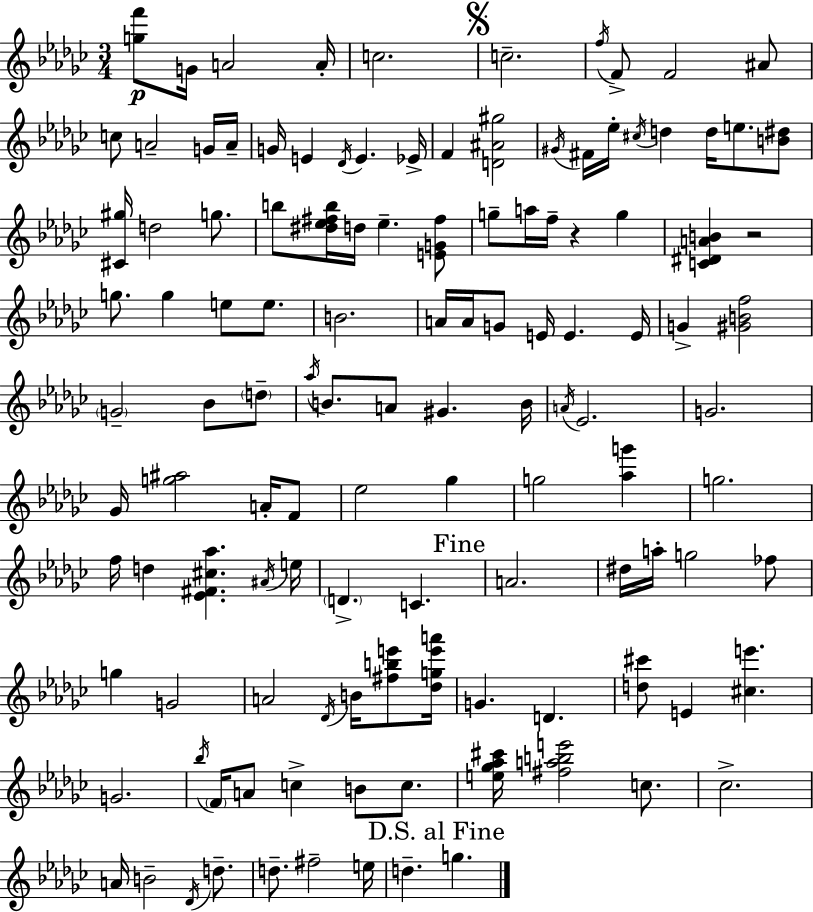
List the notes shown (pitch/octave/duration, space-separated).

[G5,F6]/e G4/s A4/h A4/s C5/h. C5/h. {F5/s} F4/e F4/h A#4/e C5/e A4/h G4/s A4/s G4/s E4/q {Db4/s} E4/q. Eb4/s F4/q [D4,A#4,G#5]/h {G#4/s} F#4/s Eb5/s {C#5/s} D5/q D5/s E5/e. [B4,D#5]/e [C#4,G#5]/s D5/h G5/e. B5/e [D#5,Eb5,F#5,B5]/s D5/s Eb5/q. [E4,G4,F#5]/e G5/e A5/s F5/s R/q G5/q [C4,D#4,A4,B4]/q R/h G5/e. G5/q E5/e E5/e. B4/h. A4/s A4/s G4/e E4/s E4/q. E4/s G4/q [G#4,B4,F5]/h G4/h Bb4/e D5/e {Ab5/s} B4/e. A4/e G#4/q. B4/s {A4/s} Eb4/h. G4/h. Gb4/s [G5,A#5]/h A4/s F4/e Eb5/h Gb5/q G5/h [Ab5,G6]/q G5/h. F5/s D5/q [Eb4,F#4,C#5,Ab5]/q. {A#4/s} E5/s D4/q. C4/q. A4/h. D#5/s A5/s G5/h Fb5/e G5/q G4/h A4/h {Db4/s} B4/s [F#5,B5,E6]/e [Db5,G5,E6,A6]/s G4/q. D4/q. [D5,C#6]/e E4/q [C#5,E6]/q. G4/h. {Bb5/s} F4/s A4/e C5/q B4/e C5/e. [E5,Gb5,Ab5,C#6]/s [F#5,A5,B5,E6]/h C5/e. Cb5/h. A4/s B4/h {Db4/s} D5/e. D5/e. F#5/h E5/s D5/q. G5/q.